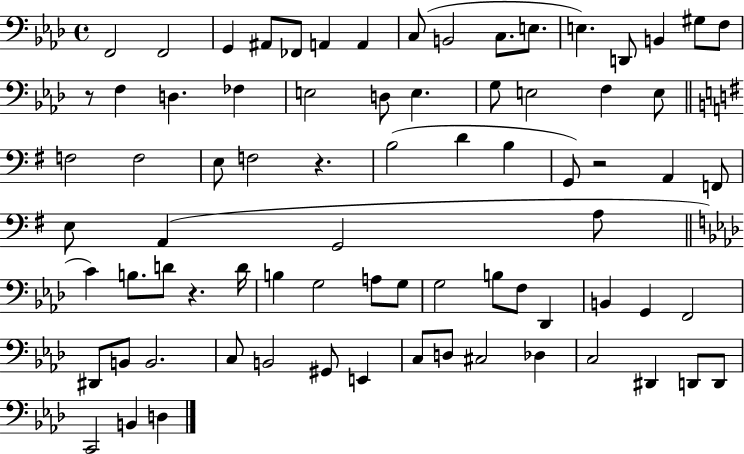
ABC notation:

X:1
T:
M:C
L:1/8
K:Ab clef=bass
F,,4 F,,4 | G,,2 ^A,, _F,, =A,,2 =A,,2 | (C, =B,,4 C,3/2 =E,3/2 | =E,3) =D,, =B,,2 ^G, F, |
z F,2 =D,3 _F,2 | =E,4 =D, =E,3 | G, =E,4 F,2 =E, ||
K:Em clef=bass
=F,4 =F,4 | E, =F,4 z3 | (B,4 D2 B,2 | G,,) z4 A,,2 =F,, |
E, (A,,2 G,,4 A, ||
K:Ab clef=bass
C2) =B,3/2 =D z3 =D/2 | =B,2 G,4 =A, G, | G,4 =B, F, D,,2 | =B,,2 G,,2 F,,4 |
^D,, =B,, =B,,6 | C, =B,,4 ^G,, =E,,2 | C, =D, ^C,4 _D,2 | C,4 ^D,,2 =D,, =D,, |
C,,4 =B,,2 =D,2 |]